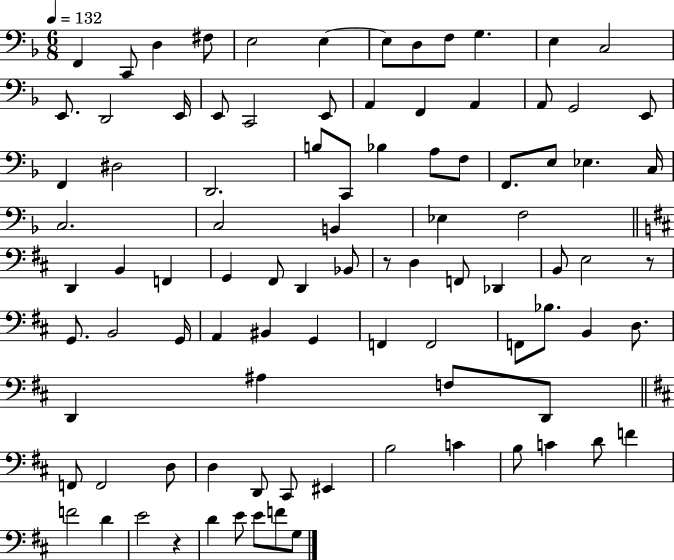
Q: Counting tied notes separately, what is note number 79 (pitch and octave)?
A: B3